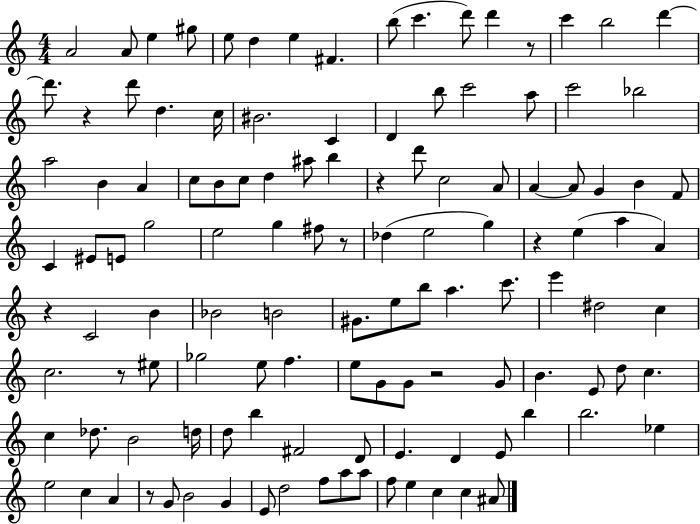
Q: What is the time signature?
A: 4/4